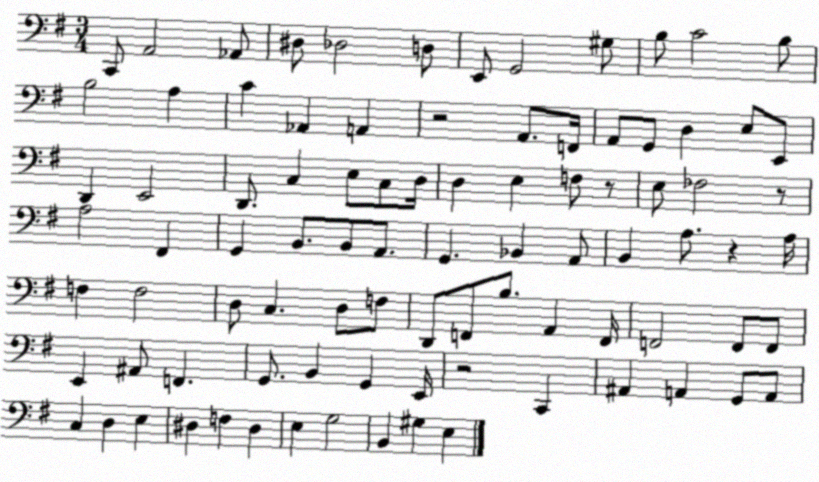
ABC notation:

X:1
T:
M:3/4
L:1/8
K:G clef=bass
C,, A,,4 _A,, | ^D, _D,4 =D, | E,, G,,4 ^G, | B, C4 B, |
B,4 A,2 | C2 _A,,2 =A,,2 | z4 A,,3/2 =F,,/2 | A,, G,, D,2 E, E,, |
D,,2 E,,4 | D,,3/2 C,2 E, C, D,/2 | D,2 E,2 =F, z | E, _F,4 z |
A,4 F,,2 | G,,2 B,,3/2 B,, A,,3/2 | G,,3 _B,,2 A,, | B,,2 A,3/2 z2 A,/2 |
=F,2 =F,4 | D, C,3 D, =F, | D,, =F,, B,3/2 A,,2 =F,,/2 | =F,,4 =F,, =F,, |
E,,2 ^A,, =F,,3 | G,,3/2 B,,2 G,,2 E,,/2 | z4 C,,2 | ^A,,2 =A,,2 G,, =A,, |
C,2 D,2 E,2 | ^D,2 =F,2 ^D,2 | E,2 G,4 | B,,2 ^G,2 E,2 |]